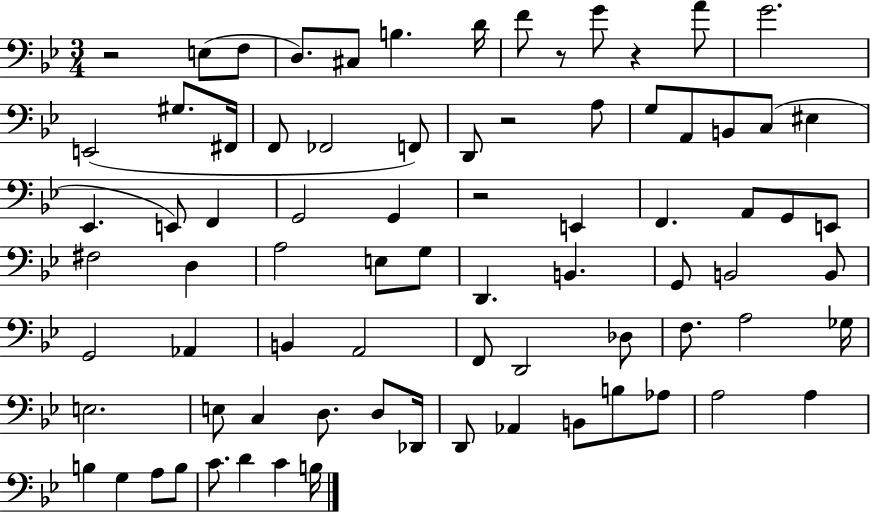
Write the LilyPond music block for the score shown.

{
  \clef bass
  \numericTimeSignature
  \time 3/4
  \key bes \major
  r2 e8( f8 | d8.) cis8 b4. d'16 | f'8 r8 g'8 r4 a'8 | g'2. | \break e,2( gis8. fis,16 | f,8 fes,2 f,8) | d,8 r2 a8 | g8 a,8 b,8 c8( eis4 | \break ees,4. e,8) f,4 | g,2 g,4 | r2 e,4 | f,4. a,8 g,8 e,8 | \break fis2 d4 | a2 e8 g8 | d,4. b,4. | g,8 b,2 b,8 | \break g,2 aes,4 | b,4 a,2 | f,8 d,2 des8 | f8. a2 ges16 | \break e2. | e8 c4 d8. d8 des,16 | d,8 aes,4 b,8 b8 aes8 | a2 a4 | \break b4 g4 a8 b8 | c'8. d'4 c'4 b16 | \bar "|."
}